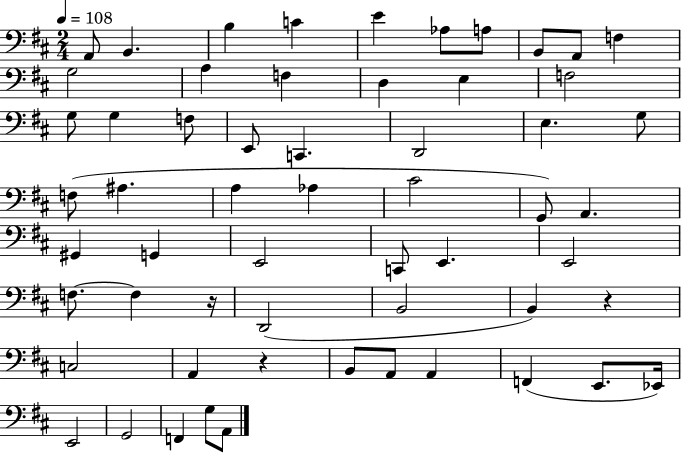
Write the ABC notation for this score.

X:1
T:
M:2/4
L:1/8
Q:1/4=108
K:D clef=bass
A,, B,,3 | B,2 =C2 | E2 _A, =A, | B,, A,, =F,2 |
G,4 | A,2 =F,2 | D,2 E,2 | =F,4 |
G, G,2 =F, | E,, =C,,3 | D,,4 | E,3 G, |
(=F, ^A,3 | A,2 _A,2 | C4 | G,,) A,,3 |
^G,,2 =G,,2 | E,,4 | =C,, E,,3 | E,,4 |
=F,3/2- =F,2 z/2 | (D,,4 | B,,4 | B,,2) z2 |
=C,4 | A,,2 z2 | B,, A,, A,,2 | (=F,,2 E,,3/2 _E,,/2) |
E,,4 | G,,4 | =F,,2 G, A,, |]